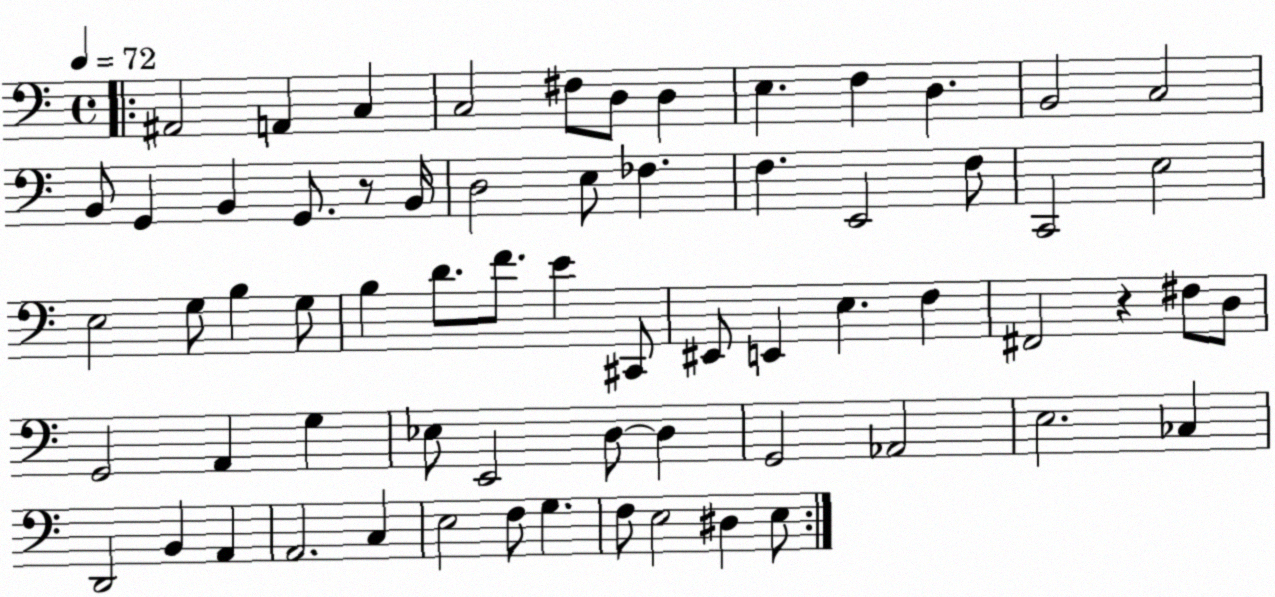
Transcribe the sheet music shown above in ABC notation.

X:1
T:
M:C
L:1/8
Q:1/4=72
K:C clef=bass
|: ^A,,4 =A,,2 C,2 | C,4 ^F, D, D,2 | E,3 F,2 D,3 | B,,4 C,4 |
B,, G,,2 B,,2 G,,3/2 z B,,/2 | D,4 E, _F,3 | F,3 E,,4 F, | C,,4 E,4 |
E,4 G, B,2 G, | B,2 D3/2 F3/2 E2 ^C,, | ^E,, =E,,2 =E,3 F,2 | ^F,,4 z2 ^F, D, |
G,,4 A,,2 G,2 | _E, =E,,4 D,- D,2 | G,,4 _A,,4 | E,6 _C,2 |
D,,4 B,,2 A,,2 | A,,6 C,2 | E,4 F, G,3 | F, E,4 ^D,2 E, :|